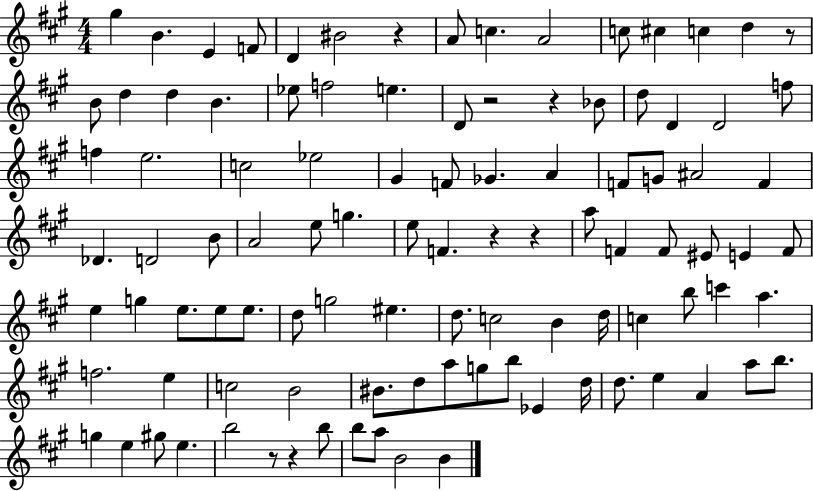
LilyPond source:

{
  \clef treble
  \numericTimeSignature
  \time 4/4
  \key a \major
  gis''4 b'4. e'4 f'8 | d'4 bis'2 r4 | a'8 c''4. a'2 | c''8 cis''4 c''4 d''4 r8 | \break b'8 d''4 d''4 b'4. | ees''8 f''2 e''4. | d'8 r2 r4 bes'8 | d''8 d'4 d'2 f''8 | \break f''4 e''2. | c''2 ees''2 | gis'4 f'8 ges'4. a'4 | f'8 g'8 ais'2 f'4 | \break des'4. d'2 b'8 | a'2 e''8 g''4. | e''8 f'4. r4 r4 | a''8 f'4 f'8 eis'8 e'4 f'8 | \break e''4 g''4 e''8. e''8 e''8. | d''8 g''2 eis''4. | d''8. c''2 b'4 d''16 | c''4 b''8 c'''4 a''4. | \break f''2. e''4 | c''2 b'2 | bis'8. d''8 a''8 g''8 b''8 ees'4 d''16 | d''8. e''4 a'4 a''8 b''8. | \break g''4 e''4 gis''8 e''4. | b''2 r8 r4 b''8 | b''8 a''8 b'2 b'4 | \bar "|."
}